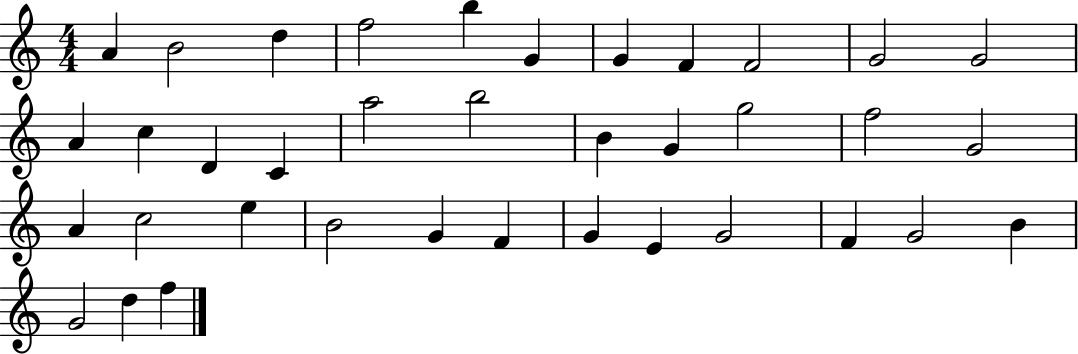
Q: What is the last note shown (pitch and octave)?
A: F5